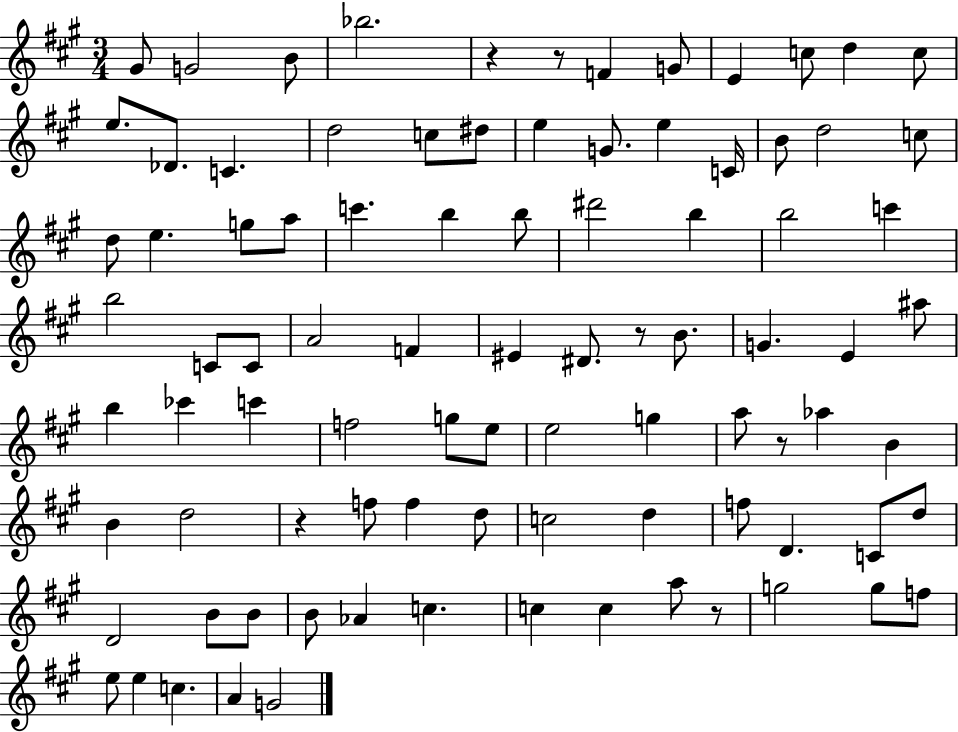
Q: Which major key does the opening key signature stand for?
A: A major